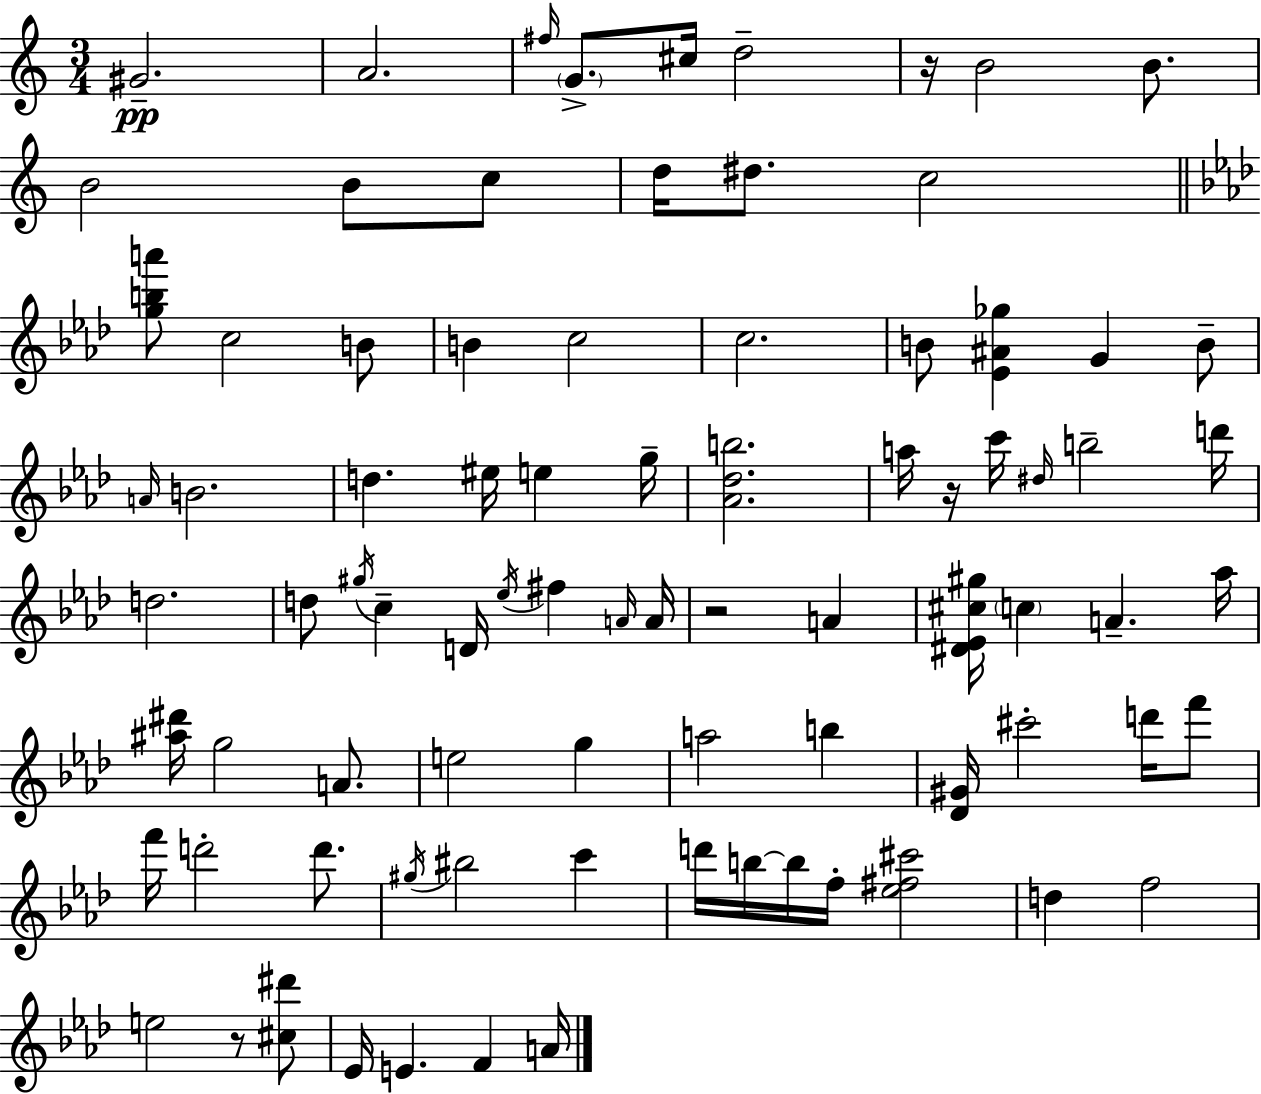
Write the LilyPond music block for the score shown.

{
  \clef treble
  \numericTimeSignature
  \time 3/4
  \key a \minor
  gis'2.--\pp | a'2. | \grace { fis''16 } \parenthesize g'8.-> cis''16 d''2-- | r16 b'2 b'8. | \break b'2 b'8 c''8 | d''16 dis''8. c''2 | \bar "||" \break \key aes \major <g'' b'' a'''>8 c''2 b'8 | b'4 c''2 | c''2. | b'8 <ees' ais' ges''>4 g'4 b'8-- | \break \grace { a'16 } b'2. | d''4. eis''16 e''4 g''16-- | <aes' des'' b''>2. | a''16 r16 c'''16 \grace { dis''16 } b''2-- d'''16 | \break d''2. | d''8 \acciaccatura { gis''16 } c''4-- d'16 \acciaccatura { ees''16 } fis''4 \grace { a'16 } a'16 | r2 a'4 | <dis' ees' cis'' gis''>16 \parenthesize c''4 a'4.-- aes''16 | \break <ais'' dis'''>16 g''2 a'8. | e''2 g''4 | a''2 b''4 | <des' gis'>16 cis'''2-. d'''16 f'''8 | \break f'''16 d'''2-. d'''8. | \acciaccatura { gis''16 } bis''2 c'''4 | d'''16 b''16~ b''16 f''16-. <ees'' fis'' cis'''>2 | d''4 f''2 | \break e''2 r8 <cis'' dis'''>8 | ees'16 e'4. f'4 a'16 | \bar "|."
}